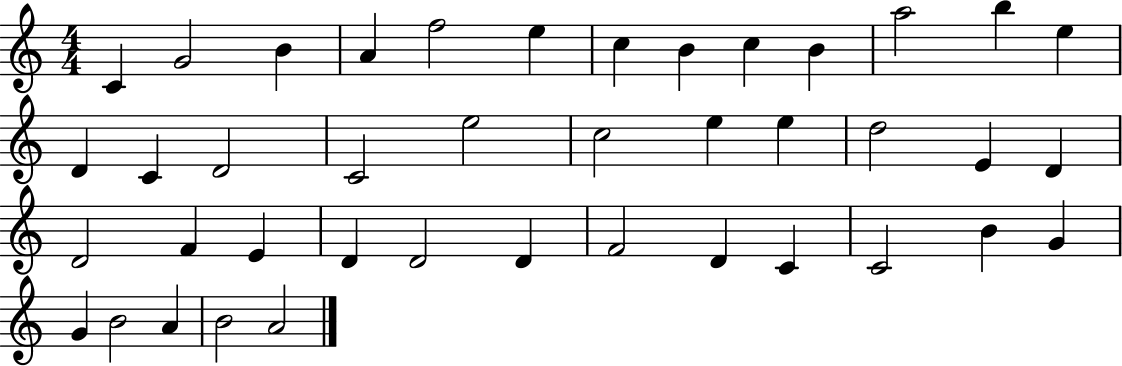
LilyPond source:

{
  \clef treble
  \numericTimeSignature
  \time 4/4
  \key c \major
  c'4 g'2 b'4 | a'4 f''2 e''4 | c''4 b'4 c''4 b'4 | a''2 b''4 e''4 | \break d'4 c'4 d'2 | c'2 e''2 | c''2 e''4 e''4 | d''2 e'4 d'4 | \break d'2 f'4 e'4 | d'4 d'2 d'4 | f'2 d'4 c'4 | c'2 b'4 g'4 | \break g'4 b'2 a'4 | b'2 a'2 | \bar "|."
}